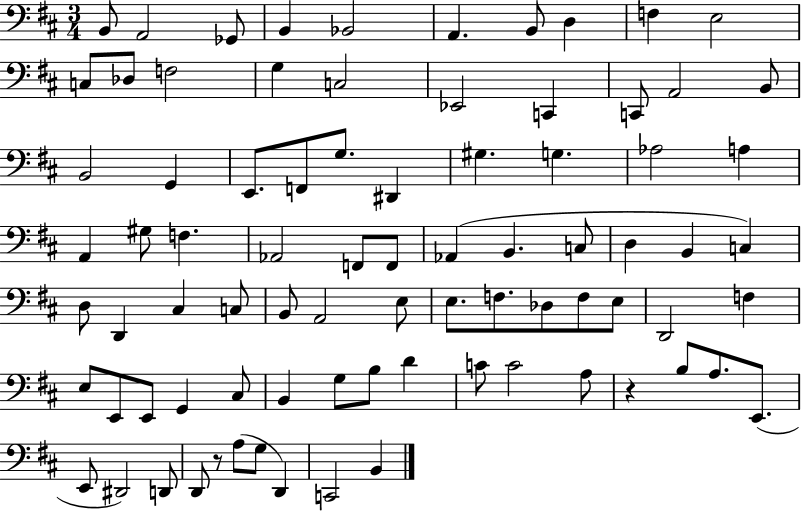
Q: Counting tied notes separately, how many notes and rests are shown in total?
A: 82